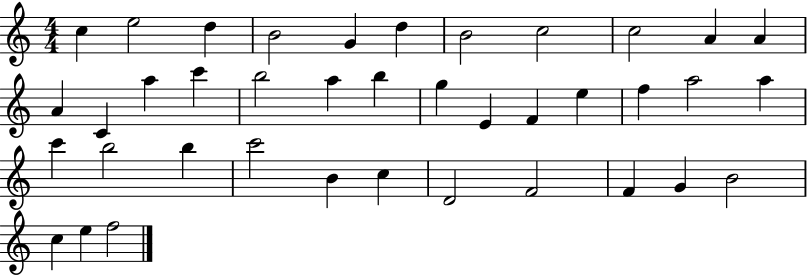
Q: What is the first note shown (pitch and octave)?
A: C5